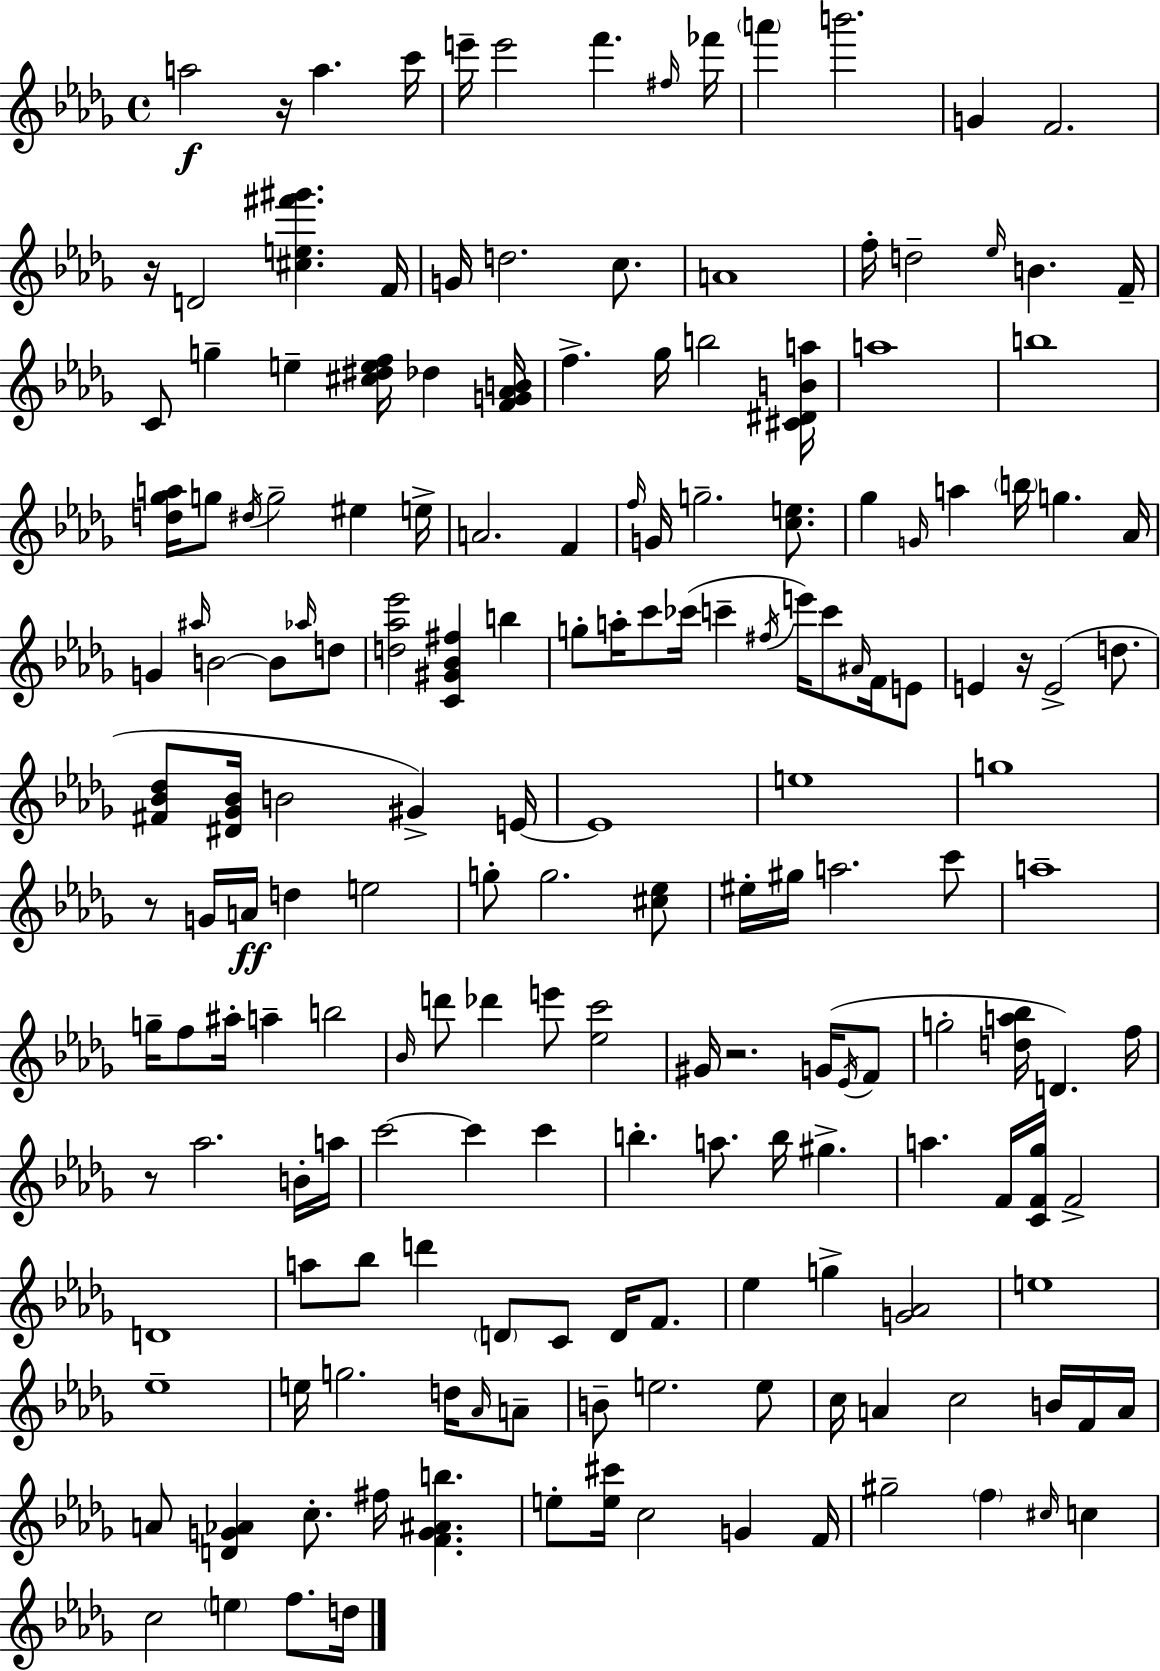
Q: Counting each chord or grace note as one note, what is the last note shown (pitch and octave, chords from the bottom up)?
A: D5